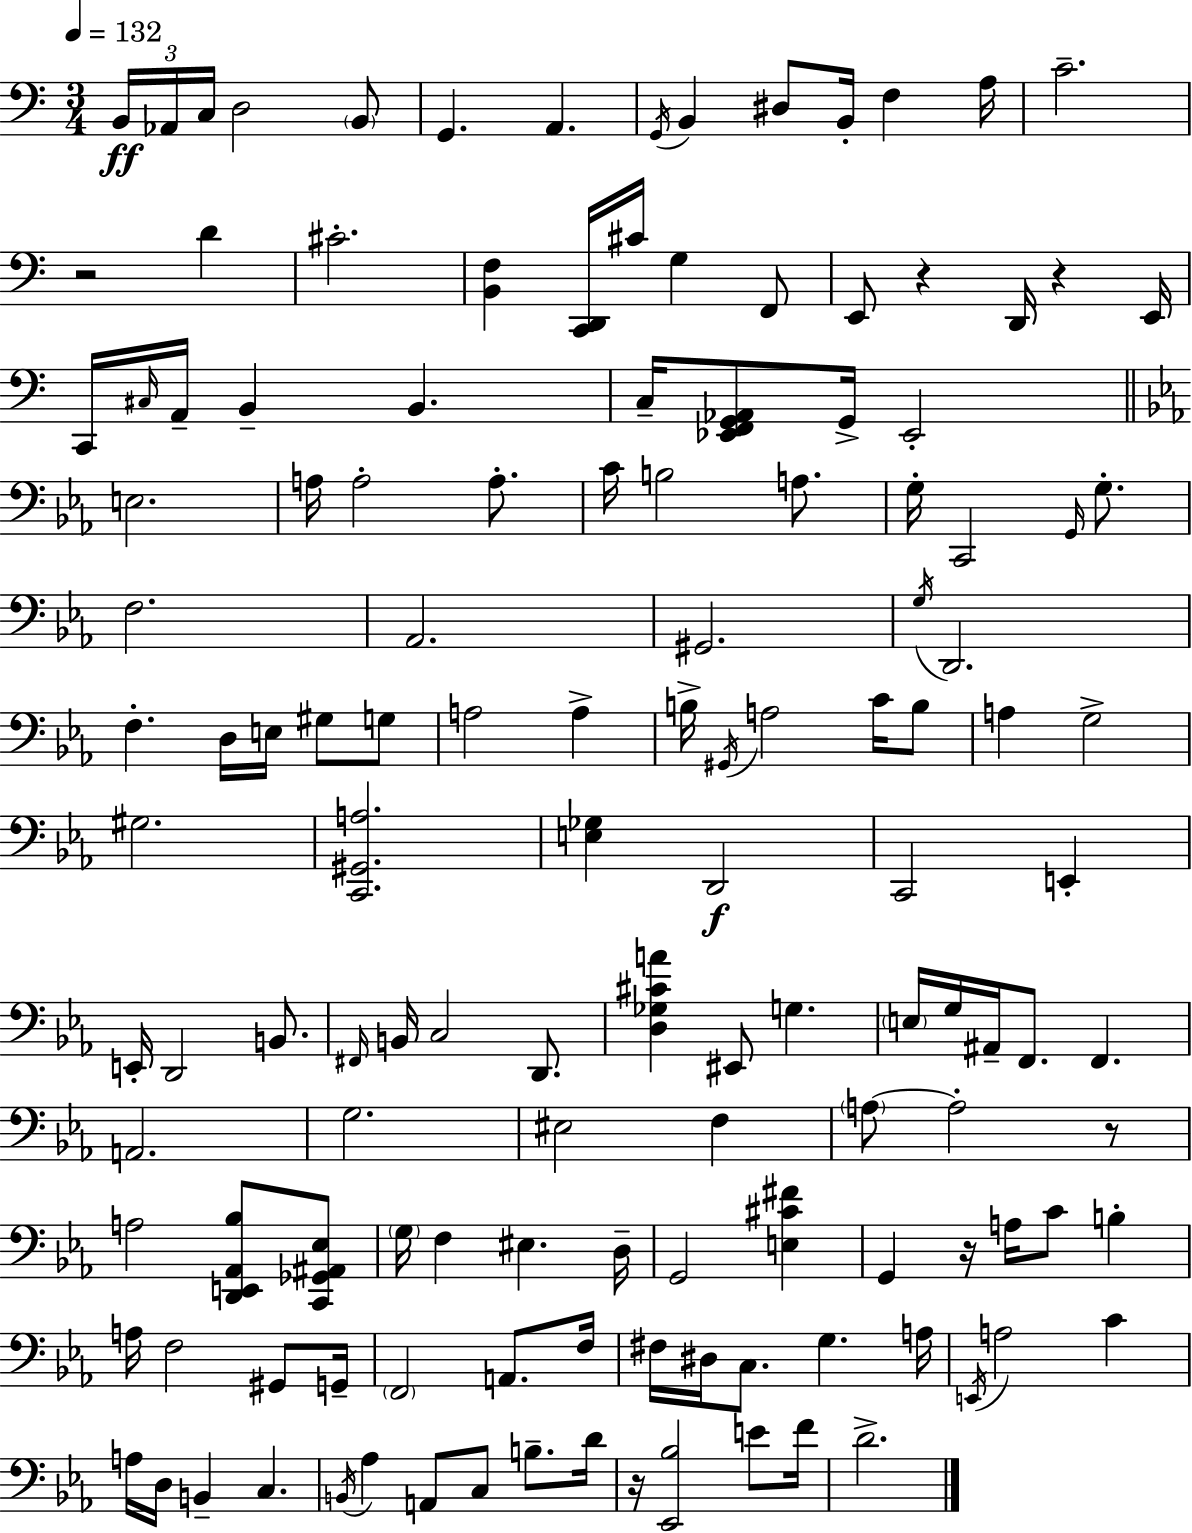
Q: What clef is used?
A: bass